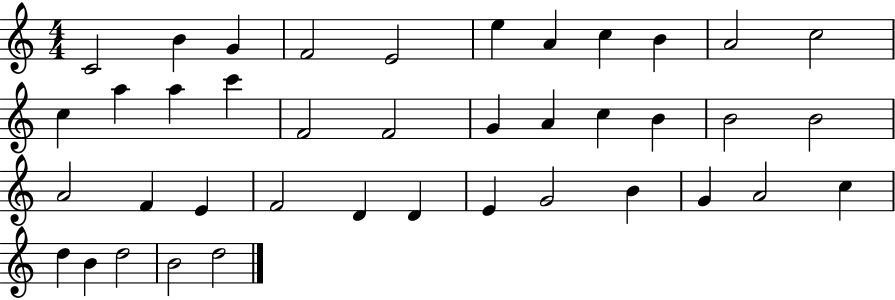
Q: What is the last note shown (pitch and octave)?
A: D5